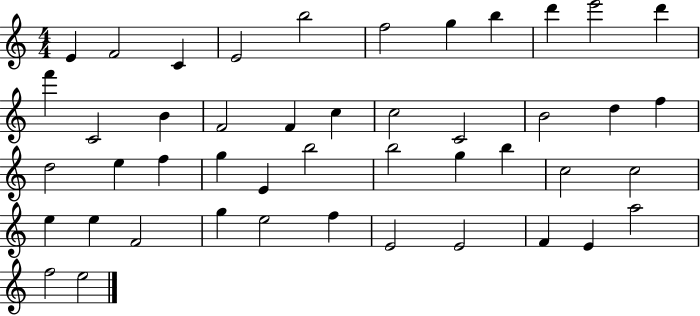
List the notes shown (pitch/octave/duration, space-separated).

E4/q F4/h C4/q E4/h B5/h F5/h G5/q B5/q D6/q E6/h D6/q F6/q C4/h B4/q F4/h F4/q C5/q C5/h C4/h B4/h D5/q F5/q D5/h E5/q F5/q G5/q E4/q B5/h B5/h G5/q B5/q C5/h C5/h E5/q E5/q F4/h G5/q E5/h F5/q E4/h E4/h F4/q E4/q A5/h F5/h E5/h